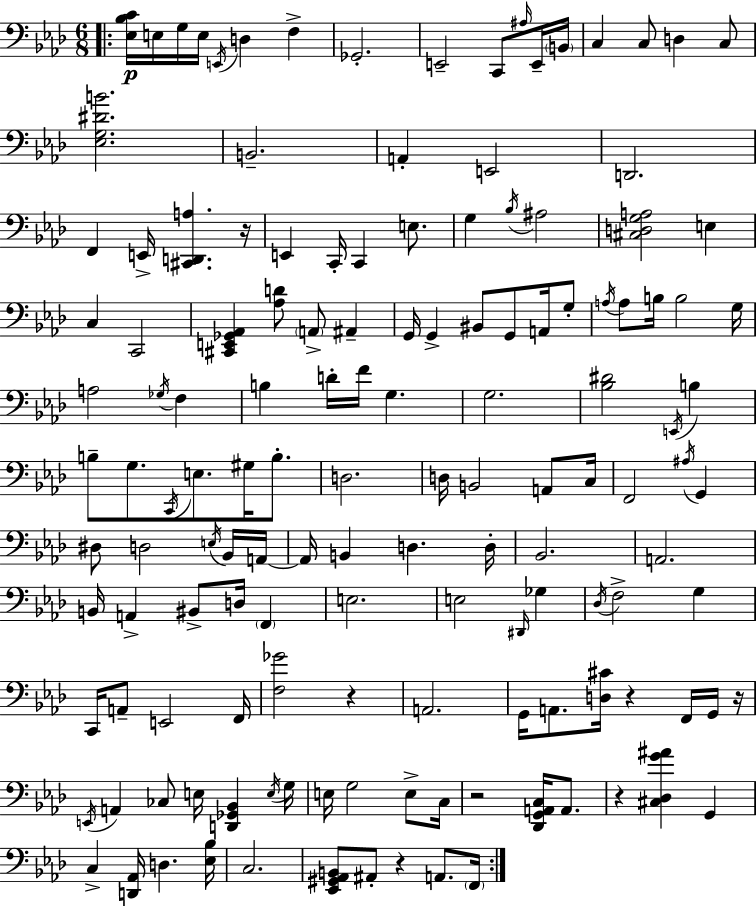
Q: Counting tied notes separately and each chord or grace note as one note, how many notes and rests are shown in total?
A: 141